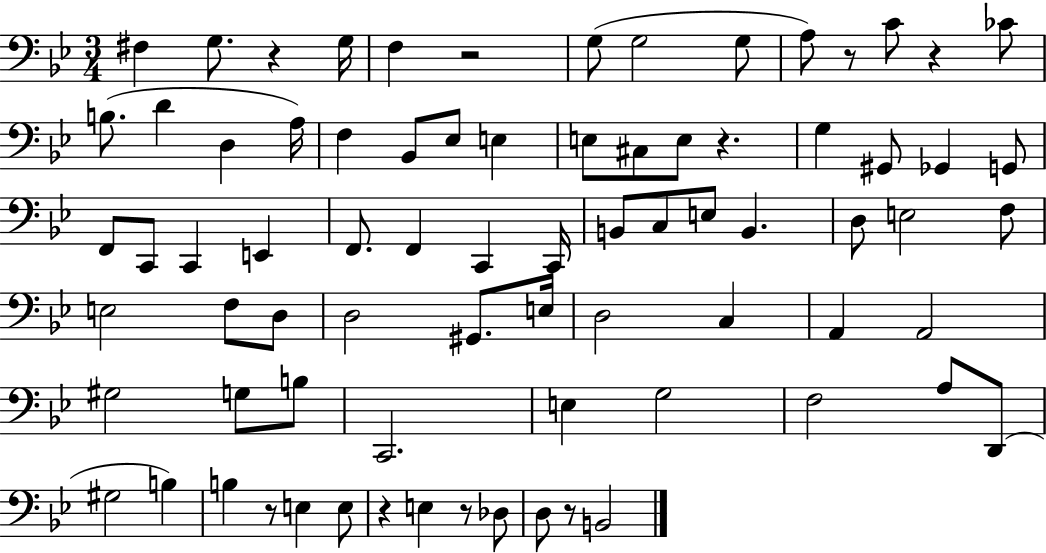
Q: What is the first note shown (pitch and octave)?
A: F#3